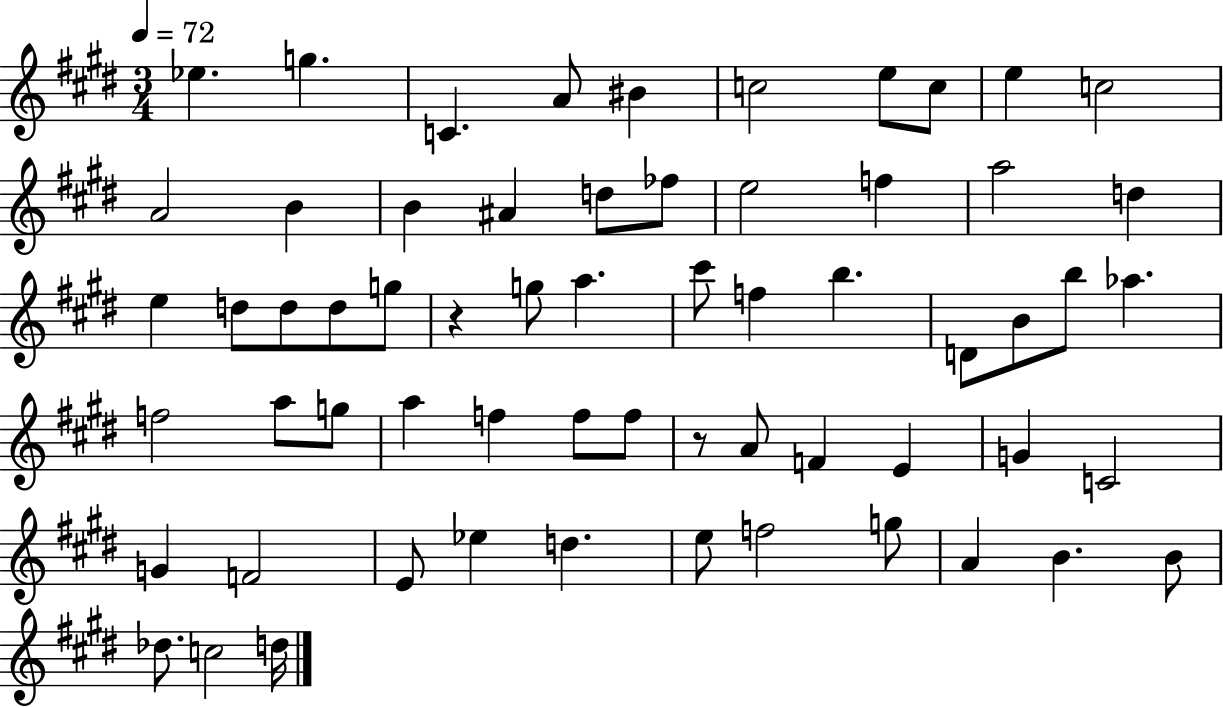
Eb5/q. G5/q. C4/q. A4/e B#4/q C5/h E5/e C5/e E5/q C5/h A4/h B4/q B4/q A#4/q D5/e Fb5/e E5/h F5/q A5/h D5/q E5/q D5/e D5/e D5/e G5/e R/q G5/e A5/q. C#6/e F5/q B5/q. D4/e B4/e B5/e Ab5/q. F5/h A5/e G5/e A5/q F5/q F5/e F5/e R/e A4/e F4/q E4/q G4/q C4/h G4/q F4/h E4/e Eb5/q D5/q. E5/e F5/h G5/e A4/q B4/q. B4/e Db5/e. C5/h D5/s